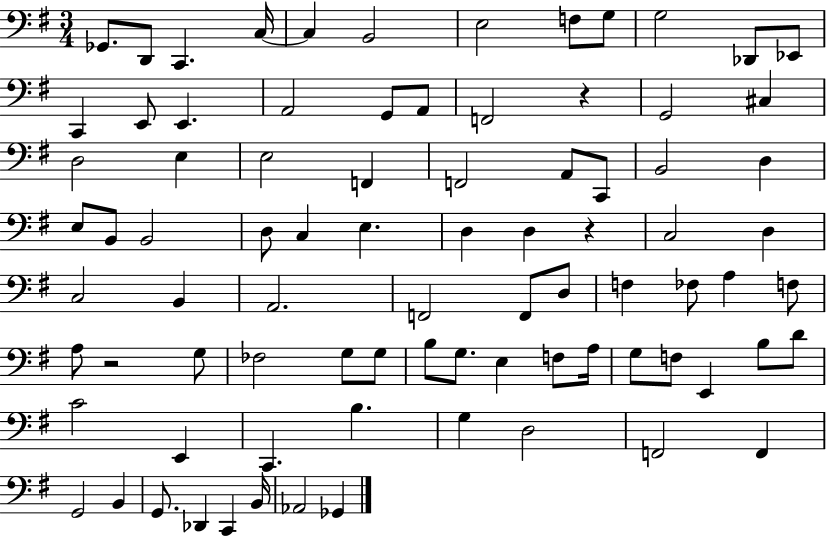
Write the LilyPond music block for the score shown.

{
  \clef bass
  \numericTimeSignature
  \time 3/4
  \key g \major
  ges,8. d,8 c,4. c16~ | c4 b,2 | e2 f8 g8 | g2 des,8 ees,8 | \break c,4 e,8 e,4. | a,2 g,8 a,8 | f,2 r4 | g,2 cis4 | \break d2 e4 | e2 f,4 | f,2 a,8 c,8 | b,2 d4 | \break e8 b,8 b,2 | d8 c4 e4. | d4 d4 r4 | c2 d4 | \break c2 b,4 | a,2. | f,2 f,8 d8 | f4 fes8 a4 f8 | \break a8 r2 g8 | fes2 g8 g8 | b8 g8. e4 f8 a16 | g8 f8 e,4 b8 d'8 | \break c'2 e,4 | c,4. b4. | g4 d2 | f,2 f,4 | \break g,2 b,4 | g,8. des,4 c,4 b,16 | aes,2 ges,4 | \bar "|."
}